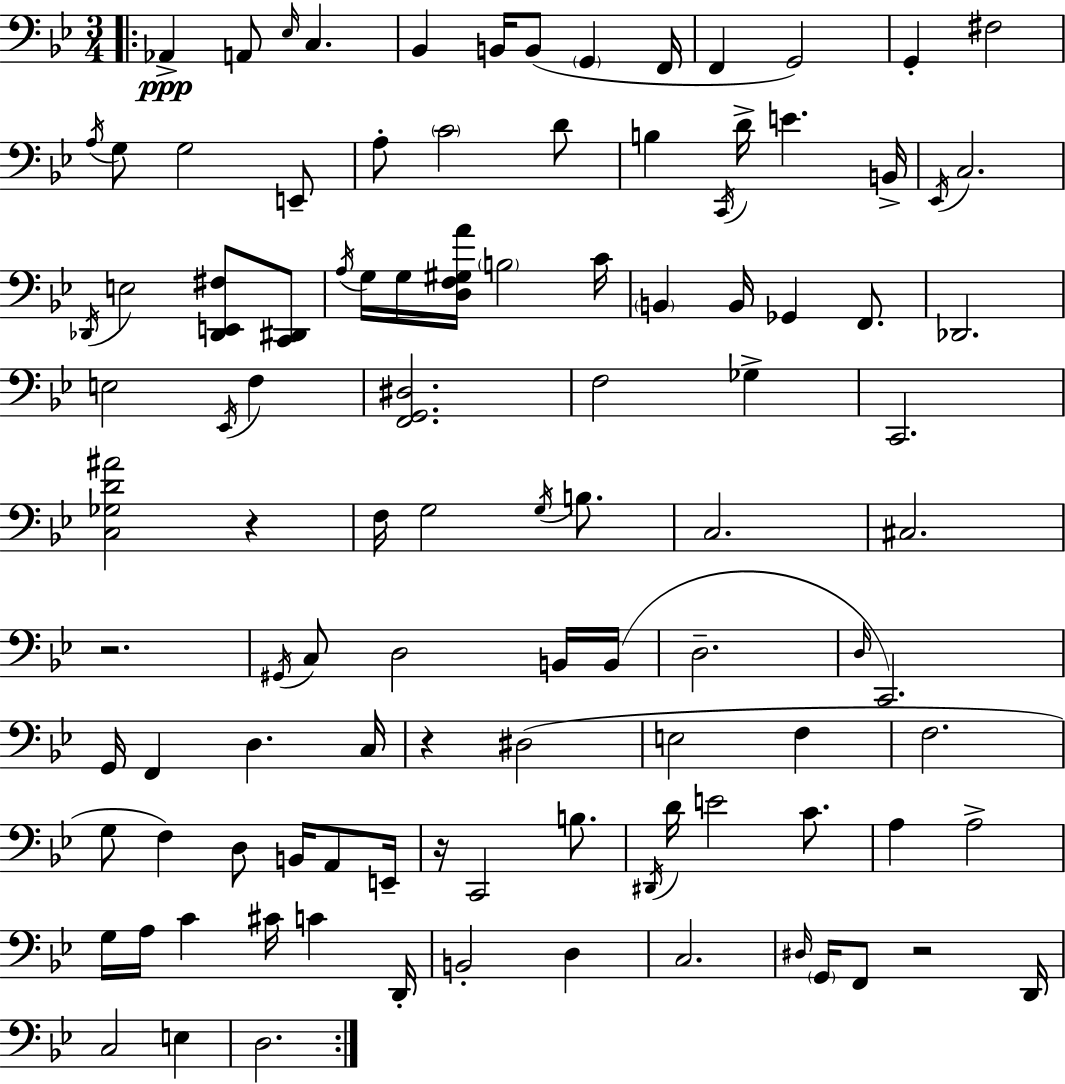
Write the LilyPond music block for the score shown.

{
  \clef bass
  \numericTimeSignature
  \time 3/4
  \key bes \major
  \repeat volta 2 { \bar ".|:" aes,4->\ppp a,8 \grace { ees16 } c4. | bes,4 b,16 b,8( \parenthesize g,4 f,16 | f,4 g,2) | g,4-. fis2 | \break \acciaccatura { a16 } g8 g2 e,8-- | a8-. \parenthesize c'2 d'8 | b4 \acciaccatura { c,16 } d'16-> e'4. b,16-> | \acciaccatura { ees,16 } c2. | \break \acciaccatura { des,16 } e2 <des, e, fis>8 <c, dis,>8 | \acciaccatura { a16 } g16 g16 <d f gis a'>16 \parenthesize b2 c'16 | \parenthesize b,4 b,16 ges,4 f,8. | des,2. | \break e2 \acciaccatura { ees,16 } f4 | <f, g, dis>2. | f2 ges4-> | c,2. | \break <c ges d' ais'>2 r4 | f16 g2 \acciaccatura { g16 } b8. | c2. | cis2. | \break r2. | \acciaccatura { gis,16 } c8 d2 b,16 b,16( | d2.-- | \grace { d16 } c,2.) | \break g,16 f,4 d4. c16 | r4 dis2( | e2 f4 | f2. | \break g8 f4) d8 b,16 a,8 e,16-- | r16 c,2 b8. | \acciaccatura { dis,16 } d'16 e'2 c'8. | a4 a2-> | \break g16 a16 c'4 cis'16 c'4 d,16-. | b,2-. d4 | c2. | \grace { dis16 } \parenthesize g,16 f,8 r2 d,16 | \break c2 e4 | d2. | }
}